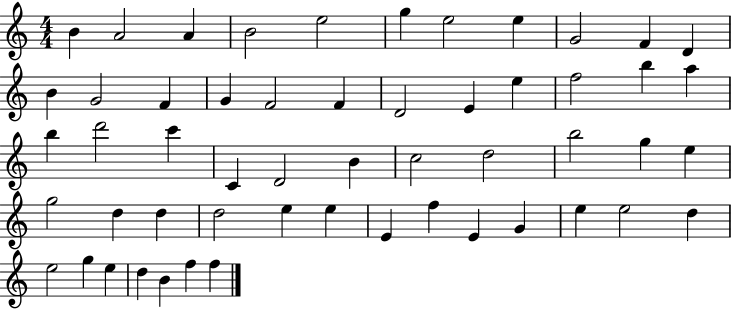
X:1
T:
M:4/4
L:1/8
K:C
B2 A4 A2 | B4 e4 | g2 e4 e2 | G4 F2 D2 |
B2 G4 F2 | G2 F4 F2 | D4 E2 e2 | f4 b2 a2 |
b2 d'4 c'2 | C2 D4 B2 | c4 d4 | b4 g2 e2 |
g4 d2 d2 | d4 e2 e2 | E2 f2 E2 G2 | e2 e4 d2 |
e4 g2 e2 | d2 B2 f2 f2 |]